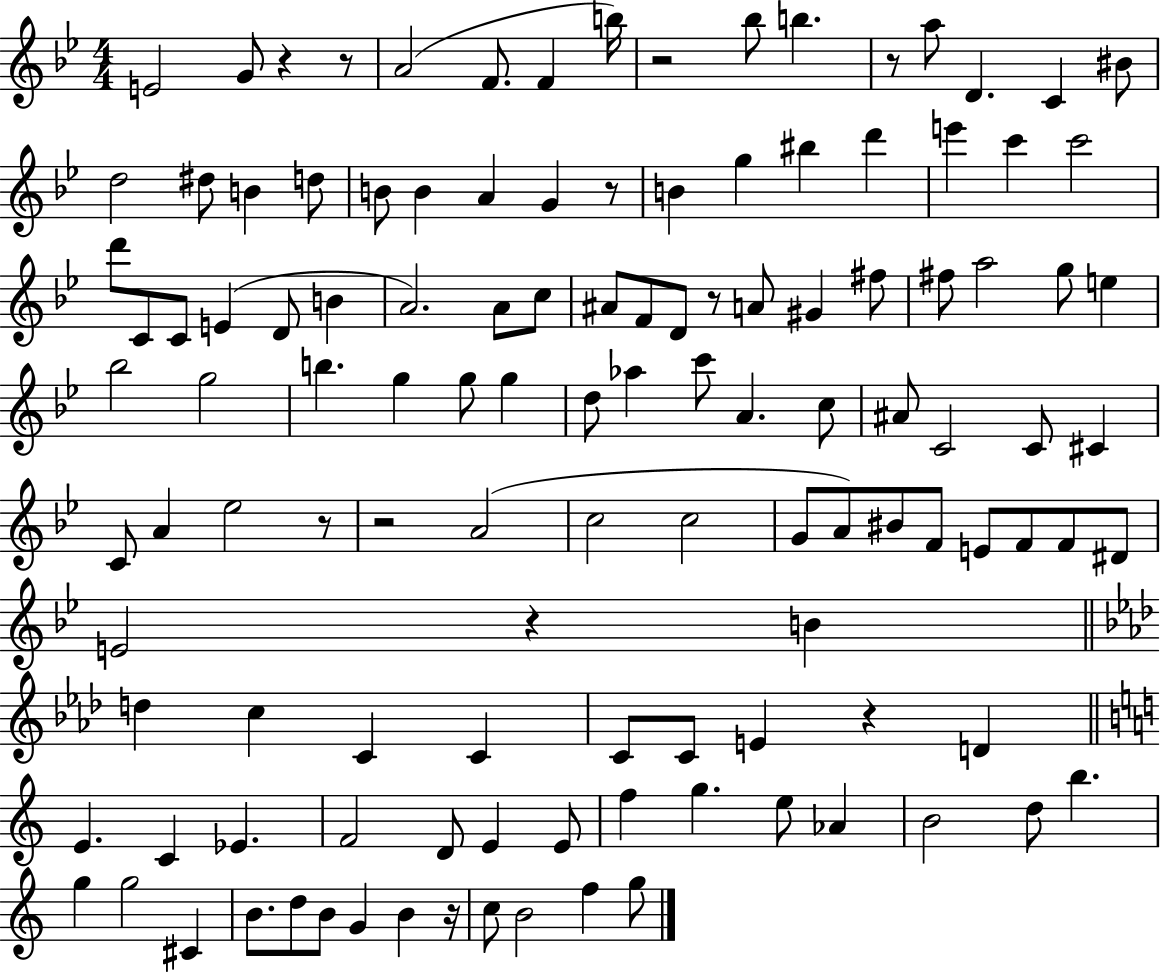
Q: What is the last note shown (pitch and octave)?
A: G5